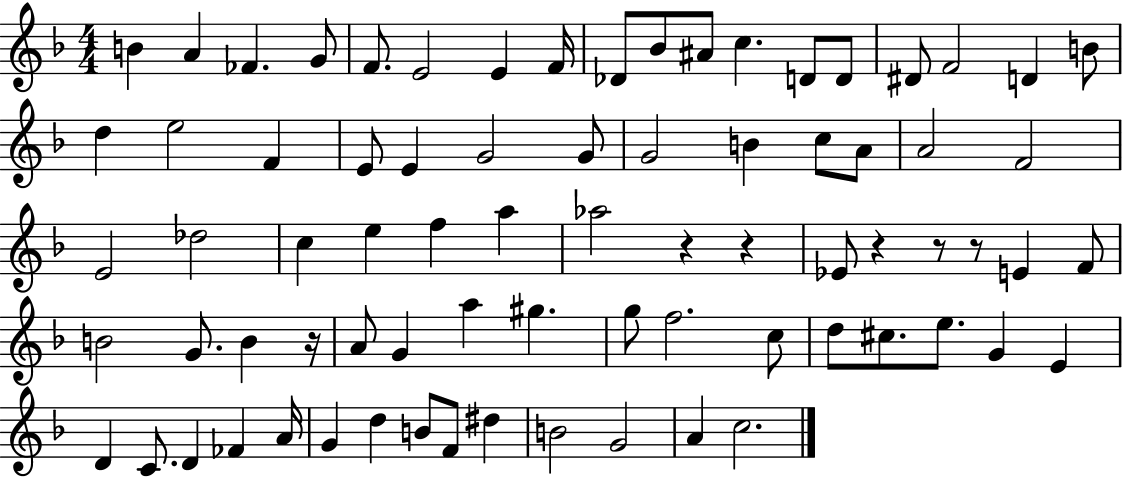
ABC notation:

X:1
T:
M:4/4
L:1/8
K:F
=B2 A2 _F3 G | F3/2 E4 E2 F/2 | _D B ^A c3 =D =D | ^D F4 =D2 =B |
d2 e4 F2 | E E2 G4 G | G4 =B2 c A | A4 F4 |
E4 _d4 | c2 e2 f2 a2 | _a4 z2 z2 | _E z2 z z =E2 F |
=B4 G3/2 =B2 z/2 | A G2 a2 ^g3 | g f6 c | d ^c3/2 e3/2 G2 E2 |
D2 C3/2 D2 _F2 A/2 | G2 d2 =B F ^d2 | =B4 G4 | A2 c6 |]